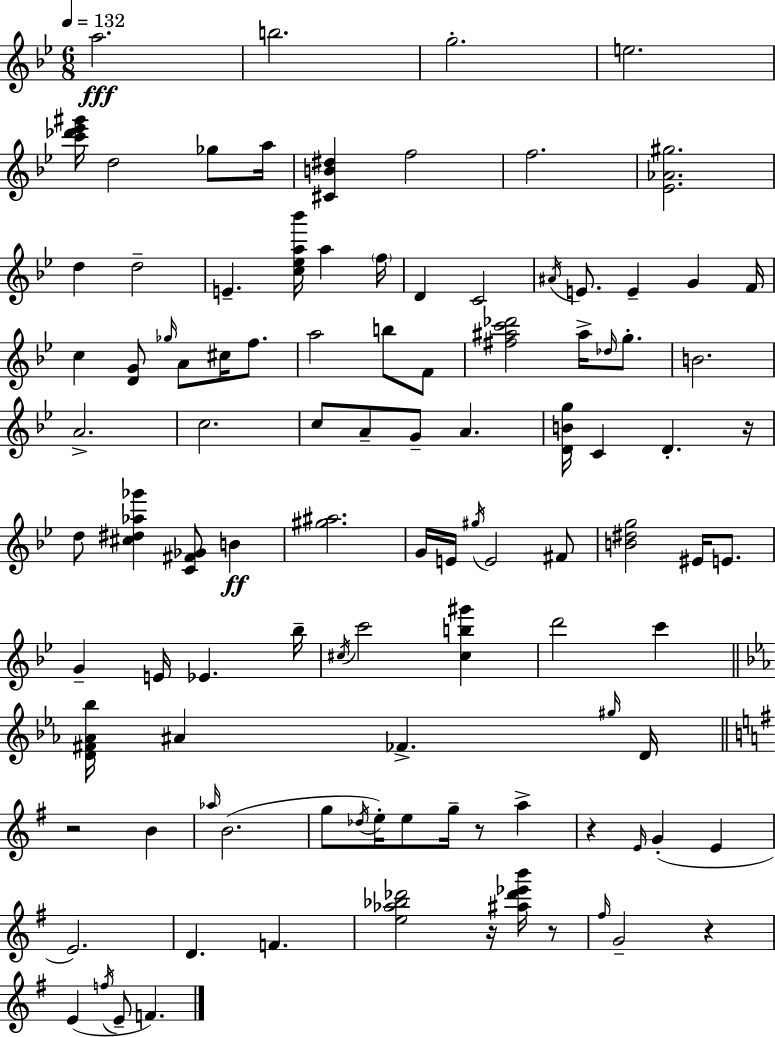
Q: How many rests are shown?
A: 7